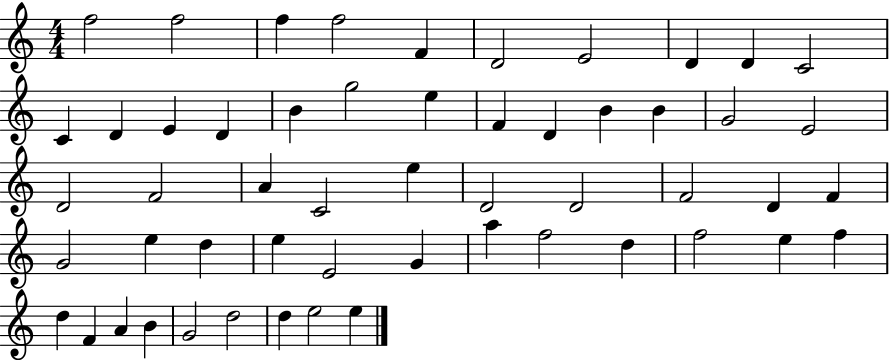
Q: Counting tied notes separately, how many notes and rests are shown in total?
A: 54